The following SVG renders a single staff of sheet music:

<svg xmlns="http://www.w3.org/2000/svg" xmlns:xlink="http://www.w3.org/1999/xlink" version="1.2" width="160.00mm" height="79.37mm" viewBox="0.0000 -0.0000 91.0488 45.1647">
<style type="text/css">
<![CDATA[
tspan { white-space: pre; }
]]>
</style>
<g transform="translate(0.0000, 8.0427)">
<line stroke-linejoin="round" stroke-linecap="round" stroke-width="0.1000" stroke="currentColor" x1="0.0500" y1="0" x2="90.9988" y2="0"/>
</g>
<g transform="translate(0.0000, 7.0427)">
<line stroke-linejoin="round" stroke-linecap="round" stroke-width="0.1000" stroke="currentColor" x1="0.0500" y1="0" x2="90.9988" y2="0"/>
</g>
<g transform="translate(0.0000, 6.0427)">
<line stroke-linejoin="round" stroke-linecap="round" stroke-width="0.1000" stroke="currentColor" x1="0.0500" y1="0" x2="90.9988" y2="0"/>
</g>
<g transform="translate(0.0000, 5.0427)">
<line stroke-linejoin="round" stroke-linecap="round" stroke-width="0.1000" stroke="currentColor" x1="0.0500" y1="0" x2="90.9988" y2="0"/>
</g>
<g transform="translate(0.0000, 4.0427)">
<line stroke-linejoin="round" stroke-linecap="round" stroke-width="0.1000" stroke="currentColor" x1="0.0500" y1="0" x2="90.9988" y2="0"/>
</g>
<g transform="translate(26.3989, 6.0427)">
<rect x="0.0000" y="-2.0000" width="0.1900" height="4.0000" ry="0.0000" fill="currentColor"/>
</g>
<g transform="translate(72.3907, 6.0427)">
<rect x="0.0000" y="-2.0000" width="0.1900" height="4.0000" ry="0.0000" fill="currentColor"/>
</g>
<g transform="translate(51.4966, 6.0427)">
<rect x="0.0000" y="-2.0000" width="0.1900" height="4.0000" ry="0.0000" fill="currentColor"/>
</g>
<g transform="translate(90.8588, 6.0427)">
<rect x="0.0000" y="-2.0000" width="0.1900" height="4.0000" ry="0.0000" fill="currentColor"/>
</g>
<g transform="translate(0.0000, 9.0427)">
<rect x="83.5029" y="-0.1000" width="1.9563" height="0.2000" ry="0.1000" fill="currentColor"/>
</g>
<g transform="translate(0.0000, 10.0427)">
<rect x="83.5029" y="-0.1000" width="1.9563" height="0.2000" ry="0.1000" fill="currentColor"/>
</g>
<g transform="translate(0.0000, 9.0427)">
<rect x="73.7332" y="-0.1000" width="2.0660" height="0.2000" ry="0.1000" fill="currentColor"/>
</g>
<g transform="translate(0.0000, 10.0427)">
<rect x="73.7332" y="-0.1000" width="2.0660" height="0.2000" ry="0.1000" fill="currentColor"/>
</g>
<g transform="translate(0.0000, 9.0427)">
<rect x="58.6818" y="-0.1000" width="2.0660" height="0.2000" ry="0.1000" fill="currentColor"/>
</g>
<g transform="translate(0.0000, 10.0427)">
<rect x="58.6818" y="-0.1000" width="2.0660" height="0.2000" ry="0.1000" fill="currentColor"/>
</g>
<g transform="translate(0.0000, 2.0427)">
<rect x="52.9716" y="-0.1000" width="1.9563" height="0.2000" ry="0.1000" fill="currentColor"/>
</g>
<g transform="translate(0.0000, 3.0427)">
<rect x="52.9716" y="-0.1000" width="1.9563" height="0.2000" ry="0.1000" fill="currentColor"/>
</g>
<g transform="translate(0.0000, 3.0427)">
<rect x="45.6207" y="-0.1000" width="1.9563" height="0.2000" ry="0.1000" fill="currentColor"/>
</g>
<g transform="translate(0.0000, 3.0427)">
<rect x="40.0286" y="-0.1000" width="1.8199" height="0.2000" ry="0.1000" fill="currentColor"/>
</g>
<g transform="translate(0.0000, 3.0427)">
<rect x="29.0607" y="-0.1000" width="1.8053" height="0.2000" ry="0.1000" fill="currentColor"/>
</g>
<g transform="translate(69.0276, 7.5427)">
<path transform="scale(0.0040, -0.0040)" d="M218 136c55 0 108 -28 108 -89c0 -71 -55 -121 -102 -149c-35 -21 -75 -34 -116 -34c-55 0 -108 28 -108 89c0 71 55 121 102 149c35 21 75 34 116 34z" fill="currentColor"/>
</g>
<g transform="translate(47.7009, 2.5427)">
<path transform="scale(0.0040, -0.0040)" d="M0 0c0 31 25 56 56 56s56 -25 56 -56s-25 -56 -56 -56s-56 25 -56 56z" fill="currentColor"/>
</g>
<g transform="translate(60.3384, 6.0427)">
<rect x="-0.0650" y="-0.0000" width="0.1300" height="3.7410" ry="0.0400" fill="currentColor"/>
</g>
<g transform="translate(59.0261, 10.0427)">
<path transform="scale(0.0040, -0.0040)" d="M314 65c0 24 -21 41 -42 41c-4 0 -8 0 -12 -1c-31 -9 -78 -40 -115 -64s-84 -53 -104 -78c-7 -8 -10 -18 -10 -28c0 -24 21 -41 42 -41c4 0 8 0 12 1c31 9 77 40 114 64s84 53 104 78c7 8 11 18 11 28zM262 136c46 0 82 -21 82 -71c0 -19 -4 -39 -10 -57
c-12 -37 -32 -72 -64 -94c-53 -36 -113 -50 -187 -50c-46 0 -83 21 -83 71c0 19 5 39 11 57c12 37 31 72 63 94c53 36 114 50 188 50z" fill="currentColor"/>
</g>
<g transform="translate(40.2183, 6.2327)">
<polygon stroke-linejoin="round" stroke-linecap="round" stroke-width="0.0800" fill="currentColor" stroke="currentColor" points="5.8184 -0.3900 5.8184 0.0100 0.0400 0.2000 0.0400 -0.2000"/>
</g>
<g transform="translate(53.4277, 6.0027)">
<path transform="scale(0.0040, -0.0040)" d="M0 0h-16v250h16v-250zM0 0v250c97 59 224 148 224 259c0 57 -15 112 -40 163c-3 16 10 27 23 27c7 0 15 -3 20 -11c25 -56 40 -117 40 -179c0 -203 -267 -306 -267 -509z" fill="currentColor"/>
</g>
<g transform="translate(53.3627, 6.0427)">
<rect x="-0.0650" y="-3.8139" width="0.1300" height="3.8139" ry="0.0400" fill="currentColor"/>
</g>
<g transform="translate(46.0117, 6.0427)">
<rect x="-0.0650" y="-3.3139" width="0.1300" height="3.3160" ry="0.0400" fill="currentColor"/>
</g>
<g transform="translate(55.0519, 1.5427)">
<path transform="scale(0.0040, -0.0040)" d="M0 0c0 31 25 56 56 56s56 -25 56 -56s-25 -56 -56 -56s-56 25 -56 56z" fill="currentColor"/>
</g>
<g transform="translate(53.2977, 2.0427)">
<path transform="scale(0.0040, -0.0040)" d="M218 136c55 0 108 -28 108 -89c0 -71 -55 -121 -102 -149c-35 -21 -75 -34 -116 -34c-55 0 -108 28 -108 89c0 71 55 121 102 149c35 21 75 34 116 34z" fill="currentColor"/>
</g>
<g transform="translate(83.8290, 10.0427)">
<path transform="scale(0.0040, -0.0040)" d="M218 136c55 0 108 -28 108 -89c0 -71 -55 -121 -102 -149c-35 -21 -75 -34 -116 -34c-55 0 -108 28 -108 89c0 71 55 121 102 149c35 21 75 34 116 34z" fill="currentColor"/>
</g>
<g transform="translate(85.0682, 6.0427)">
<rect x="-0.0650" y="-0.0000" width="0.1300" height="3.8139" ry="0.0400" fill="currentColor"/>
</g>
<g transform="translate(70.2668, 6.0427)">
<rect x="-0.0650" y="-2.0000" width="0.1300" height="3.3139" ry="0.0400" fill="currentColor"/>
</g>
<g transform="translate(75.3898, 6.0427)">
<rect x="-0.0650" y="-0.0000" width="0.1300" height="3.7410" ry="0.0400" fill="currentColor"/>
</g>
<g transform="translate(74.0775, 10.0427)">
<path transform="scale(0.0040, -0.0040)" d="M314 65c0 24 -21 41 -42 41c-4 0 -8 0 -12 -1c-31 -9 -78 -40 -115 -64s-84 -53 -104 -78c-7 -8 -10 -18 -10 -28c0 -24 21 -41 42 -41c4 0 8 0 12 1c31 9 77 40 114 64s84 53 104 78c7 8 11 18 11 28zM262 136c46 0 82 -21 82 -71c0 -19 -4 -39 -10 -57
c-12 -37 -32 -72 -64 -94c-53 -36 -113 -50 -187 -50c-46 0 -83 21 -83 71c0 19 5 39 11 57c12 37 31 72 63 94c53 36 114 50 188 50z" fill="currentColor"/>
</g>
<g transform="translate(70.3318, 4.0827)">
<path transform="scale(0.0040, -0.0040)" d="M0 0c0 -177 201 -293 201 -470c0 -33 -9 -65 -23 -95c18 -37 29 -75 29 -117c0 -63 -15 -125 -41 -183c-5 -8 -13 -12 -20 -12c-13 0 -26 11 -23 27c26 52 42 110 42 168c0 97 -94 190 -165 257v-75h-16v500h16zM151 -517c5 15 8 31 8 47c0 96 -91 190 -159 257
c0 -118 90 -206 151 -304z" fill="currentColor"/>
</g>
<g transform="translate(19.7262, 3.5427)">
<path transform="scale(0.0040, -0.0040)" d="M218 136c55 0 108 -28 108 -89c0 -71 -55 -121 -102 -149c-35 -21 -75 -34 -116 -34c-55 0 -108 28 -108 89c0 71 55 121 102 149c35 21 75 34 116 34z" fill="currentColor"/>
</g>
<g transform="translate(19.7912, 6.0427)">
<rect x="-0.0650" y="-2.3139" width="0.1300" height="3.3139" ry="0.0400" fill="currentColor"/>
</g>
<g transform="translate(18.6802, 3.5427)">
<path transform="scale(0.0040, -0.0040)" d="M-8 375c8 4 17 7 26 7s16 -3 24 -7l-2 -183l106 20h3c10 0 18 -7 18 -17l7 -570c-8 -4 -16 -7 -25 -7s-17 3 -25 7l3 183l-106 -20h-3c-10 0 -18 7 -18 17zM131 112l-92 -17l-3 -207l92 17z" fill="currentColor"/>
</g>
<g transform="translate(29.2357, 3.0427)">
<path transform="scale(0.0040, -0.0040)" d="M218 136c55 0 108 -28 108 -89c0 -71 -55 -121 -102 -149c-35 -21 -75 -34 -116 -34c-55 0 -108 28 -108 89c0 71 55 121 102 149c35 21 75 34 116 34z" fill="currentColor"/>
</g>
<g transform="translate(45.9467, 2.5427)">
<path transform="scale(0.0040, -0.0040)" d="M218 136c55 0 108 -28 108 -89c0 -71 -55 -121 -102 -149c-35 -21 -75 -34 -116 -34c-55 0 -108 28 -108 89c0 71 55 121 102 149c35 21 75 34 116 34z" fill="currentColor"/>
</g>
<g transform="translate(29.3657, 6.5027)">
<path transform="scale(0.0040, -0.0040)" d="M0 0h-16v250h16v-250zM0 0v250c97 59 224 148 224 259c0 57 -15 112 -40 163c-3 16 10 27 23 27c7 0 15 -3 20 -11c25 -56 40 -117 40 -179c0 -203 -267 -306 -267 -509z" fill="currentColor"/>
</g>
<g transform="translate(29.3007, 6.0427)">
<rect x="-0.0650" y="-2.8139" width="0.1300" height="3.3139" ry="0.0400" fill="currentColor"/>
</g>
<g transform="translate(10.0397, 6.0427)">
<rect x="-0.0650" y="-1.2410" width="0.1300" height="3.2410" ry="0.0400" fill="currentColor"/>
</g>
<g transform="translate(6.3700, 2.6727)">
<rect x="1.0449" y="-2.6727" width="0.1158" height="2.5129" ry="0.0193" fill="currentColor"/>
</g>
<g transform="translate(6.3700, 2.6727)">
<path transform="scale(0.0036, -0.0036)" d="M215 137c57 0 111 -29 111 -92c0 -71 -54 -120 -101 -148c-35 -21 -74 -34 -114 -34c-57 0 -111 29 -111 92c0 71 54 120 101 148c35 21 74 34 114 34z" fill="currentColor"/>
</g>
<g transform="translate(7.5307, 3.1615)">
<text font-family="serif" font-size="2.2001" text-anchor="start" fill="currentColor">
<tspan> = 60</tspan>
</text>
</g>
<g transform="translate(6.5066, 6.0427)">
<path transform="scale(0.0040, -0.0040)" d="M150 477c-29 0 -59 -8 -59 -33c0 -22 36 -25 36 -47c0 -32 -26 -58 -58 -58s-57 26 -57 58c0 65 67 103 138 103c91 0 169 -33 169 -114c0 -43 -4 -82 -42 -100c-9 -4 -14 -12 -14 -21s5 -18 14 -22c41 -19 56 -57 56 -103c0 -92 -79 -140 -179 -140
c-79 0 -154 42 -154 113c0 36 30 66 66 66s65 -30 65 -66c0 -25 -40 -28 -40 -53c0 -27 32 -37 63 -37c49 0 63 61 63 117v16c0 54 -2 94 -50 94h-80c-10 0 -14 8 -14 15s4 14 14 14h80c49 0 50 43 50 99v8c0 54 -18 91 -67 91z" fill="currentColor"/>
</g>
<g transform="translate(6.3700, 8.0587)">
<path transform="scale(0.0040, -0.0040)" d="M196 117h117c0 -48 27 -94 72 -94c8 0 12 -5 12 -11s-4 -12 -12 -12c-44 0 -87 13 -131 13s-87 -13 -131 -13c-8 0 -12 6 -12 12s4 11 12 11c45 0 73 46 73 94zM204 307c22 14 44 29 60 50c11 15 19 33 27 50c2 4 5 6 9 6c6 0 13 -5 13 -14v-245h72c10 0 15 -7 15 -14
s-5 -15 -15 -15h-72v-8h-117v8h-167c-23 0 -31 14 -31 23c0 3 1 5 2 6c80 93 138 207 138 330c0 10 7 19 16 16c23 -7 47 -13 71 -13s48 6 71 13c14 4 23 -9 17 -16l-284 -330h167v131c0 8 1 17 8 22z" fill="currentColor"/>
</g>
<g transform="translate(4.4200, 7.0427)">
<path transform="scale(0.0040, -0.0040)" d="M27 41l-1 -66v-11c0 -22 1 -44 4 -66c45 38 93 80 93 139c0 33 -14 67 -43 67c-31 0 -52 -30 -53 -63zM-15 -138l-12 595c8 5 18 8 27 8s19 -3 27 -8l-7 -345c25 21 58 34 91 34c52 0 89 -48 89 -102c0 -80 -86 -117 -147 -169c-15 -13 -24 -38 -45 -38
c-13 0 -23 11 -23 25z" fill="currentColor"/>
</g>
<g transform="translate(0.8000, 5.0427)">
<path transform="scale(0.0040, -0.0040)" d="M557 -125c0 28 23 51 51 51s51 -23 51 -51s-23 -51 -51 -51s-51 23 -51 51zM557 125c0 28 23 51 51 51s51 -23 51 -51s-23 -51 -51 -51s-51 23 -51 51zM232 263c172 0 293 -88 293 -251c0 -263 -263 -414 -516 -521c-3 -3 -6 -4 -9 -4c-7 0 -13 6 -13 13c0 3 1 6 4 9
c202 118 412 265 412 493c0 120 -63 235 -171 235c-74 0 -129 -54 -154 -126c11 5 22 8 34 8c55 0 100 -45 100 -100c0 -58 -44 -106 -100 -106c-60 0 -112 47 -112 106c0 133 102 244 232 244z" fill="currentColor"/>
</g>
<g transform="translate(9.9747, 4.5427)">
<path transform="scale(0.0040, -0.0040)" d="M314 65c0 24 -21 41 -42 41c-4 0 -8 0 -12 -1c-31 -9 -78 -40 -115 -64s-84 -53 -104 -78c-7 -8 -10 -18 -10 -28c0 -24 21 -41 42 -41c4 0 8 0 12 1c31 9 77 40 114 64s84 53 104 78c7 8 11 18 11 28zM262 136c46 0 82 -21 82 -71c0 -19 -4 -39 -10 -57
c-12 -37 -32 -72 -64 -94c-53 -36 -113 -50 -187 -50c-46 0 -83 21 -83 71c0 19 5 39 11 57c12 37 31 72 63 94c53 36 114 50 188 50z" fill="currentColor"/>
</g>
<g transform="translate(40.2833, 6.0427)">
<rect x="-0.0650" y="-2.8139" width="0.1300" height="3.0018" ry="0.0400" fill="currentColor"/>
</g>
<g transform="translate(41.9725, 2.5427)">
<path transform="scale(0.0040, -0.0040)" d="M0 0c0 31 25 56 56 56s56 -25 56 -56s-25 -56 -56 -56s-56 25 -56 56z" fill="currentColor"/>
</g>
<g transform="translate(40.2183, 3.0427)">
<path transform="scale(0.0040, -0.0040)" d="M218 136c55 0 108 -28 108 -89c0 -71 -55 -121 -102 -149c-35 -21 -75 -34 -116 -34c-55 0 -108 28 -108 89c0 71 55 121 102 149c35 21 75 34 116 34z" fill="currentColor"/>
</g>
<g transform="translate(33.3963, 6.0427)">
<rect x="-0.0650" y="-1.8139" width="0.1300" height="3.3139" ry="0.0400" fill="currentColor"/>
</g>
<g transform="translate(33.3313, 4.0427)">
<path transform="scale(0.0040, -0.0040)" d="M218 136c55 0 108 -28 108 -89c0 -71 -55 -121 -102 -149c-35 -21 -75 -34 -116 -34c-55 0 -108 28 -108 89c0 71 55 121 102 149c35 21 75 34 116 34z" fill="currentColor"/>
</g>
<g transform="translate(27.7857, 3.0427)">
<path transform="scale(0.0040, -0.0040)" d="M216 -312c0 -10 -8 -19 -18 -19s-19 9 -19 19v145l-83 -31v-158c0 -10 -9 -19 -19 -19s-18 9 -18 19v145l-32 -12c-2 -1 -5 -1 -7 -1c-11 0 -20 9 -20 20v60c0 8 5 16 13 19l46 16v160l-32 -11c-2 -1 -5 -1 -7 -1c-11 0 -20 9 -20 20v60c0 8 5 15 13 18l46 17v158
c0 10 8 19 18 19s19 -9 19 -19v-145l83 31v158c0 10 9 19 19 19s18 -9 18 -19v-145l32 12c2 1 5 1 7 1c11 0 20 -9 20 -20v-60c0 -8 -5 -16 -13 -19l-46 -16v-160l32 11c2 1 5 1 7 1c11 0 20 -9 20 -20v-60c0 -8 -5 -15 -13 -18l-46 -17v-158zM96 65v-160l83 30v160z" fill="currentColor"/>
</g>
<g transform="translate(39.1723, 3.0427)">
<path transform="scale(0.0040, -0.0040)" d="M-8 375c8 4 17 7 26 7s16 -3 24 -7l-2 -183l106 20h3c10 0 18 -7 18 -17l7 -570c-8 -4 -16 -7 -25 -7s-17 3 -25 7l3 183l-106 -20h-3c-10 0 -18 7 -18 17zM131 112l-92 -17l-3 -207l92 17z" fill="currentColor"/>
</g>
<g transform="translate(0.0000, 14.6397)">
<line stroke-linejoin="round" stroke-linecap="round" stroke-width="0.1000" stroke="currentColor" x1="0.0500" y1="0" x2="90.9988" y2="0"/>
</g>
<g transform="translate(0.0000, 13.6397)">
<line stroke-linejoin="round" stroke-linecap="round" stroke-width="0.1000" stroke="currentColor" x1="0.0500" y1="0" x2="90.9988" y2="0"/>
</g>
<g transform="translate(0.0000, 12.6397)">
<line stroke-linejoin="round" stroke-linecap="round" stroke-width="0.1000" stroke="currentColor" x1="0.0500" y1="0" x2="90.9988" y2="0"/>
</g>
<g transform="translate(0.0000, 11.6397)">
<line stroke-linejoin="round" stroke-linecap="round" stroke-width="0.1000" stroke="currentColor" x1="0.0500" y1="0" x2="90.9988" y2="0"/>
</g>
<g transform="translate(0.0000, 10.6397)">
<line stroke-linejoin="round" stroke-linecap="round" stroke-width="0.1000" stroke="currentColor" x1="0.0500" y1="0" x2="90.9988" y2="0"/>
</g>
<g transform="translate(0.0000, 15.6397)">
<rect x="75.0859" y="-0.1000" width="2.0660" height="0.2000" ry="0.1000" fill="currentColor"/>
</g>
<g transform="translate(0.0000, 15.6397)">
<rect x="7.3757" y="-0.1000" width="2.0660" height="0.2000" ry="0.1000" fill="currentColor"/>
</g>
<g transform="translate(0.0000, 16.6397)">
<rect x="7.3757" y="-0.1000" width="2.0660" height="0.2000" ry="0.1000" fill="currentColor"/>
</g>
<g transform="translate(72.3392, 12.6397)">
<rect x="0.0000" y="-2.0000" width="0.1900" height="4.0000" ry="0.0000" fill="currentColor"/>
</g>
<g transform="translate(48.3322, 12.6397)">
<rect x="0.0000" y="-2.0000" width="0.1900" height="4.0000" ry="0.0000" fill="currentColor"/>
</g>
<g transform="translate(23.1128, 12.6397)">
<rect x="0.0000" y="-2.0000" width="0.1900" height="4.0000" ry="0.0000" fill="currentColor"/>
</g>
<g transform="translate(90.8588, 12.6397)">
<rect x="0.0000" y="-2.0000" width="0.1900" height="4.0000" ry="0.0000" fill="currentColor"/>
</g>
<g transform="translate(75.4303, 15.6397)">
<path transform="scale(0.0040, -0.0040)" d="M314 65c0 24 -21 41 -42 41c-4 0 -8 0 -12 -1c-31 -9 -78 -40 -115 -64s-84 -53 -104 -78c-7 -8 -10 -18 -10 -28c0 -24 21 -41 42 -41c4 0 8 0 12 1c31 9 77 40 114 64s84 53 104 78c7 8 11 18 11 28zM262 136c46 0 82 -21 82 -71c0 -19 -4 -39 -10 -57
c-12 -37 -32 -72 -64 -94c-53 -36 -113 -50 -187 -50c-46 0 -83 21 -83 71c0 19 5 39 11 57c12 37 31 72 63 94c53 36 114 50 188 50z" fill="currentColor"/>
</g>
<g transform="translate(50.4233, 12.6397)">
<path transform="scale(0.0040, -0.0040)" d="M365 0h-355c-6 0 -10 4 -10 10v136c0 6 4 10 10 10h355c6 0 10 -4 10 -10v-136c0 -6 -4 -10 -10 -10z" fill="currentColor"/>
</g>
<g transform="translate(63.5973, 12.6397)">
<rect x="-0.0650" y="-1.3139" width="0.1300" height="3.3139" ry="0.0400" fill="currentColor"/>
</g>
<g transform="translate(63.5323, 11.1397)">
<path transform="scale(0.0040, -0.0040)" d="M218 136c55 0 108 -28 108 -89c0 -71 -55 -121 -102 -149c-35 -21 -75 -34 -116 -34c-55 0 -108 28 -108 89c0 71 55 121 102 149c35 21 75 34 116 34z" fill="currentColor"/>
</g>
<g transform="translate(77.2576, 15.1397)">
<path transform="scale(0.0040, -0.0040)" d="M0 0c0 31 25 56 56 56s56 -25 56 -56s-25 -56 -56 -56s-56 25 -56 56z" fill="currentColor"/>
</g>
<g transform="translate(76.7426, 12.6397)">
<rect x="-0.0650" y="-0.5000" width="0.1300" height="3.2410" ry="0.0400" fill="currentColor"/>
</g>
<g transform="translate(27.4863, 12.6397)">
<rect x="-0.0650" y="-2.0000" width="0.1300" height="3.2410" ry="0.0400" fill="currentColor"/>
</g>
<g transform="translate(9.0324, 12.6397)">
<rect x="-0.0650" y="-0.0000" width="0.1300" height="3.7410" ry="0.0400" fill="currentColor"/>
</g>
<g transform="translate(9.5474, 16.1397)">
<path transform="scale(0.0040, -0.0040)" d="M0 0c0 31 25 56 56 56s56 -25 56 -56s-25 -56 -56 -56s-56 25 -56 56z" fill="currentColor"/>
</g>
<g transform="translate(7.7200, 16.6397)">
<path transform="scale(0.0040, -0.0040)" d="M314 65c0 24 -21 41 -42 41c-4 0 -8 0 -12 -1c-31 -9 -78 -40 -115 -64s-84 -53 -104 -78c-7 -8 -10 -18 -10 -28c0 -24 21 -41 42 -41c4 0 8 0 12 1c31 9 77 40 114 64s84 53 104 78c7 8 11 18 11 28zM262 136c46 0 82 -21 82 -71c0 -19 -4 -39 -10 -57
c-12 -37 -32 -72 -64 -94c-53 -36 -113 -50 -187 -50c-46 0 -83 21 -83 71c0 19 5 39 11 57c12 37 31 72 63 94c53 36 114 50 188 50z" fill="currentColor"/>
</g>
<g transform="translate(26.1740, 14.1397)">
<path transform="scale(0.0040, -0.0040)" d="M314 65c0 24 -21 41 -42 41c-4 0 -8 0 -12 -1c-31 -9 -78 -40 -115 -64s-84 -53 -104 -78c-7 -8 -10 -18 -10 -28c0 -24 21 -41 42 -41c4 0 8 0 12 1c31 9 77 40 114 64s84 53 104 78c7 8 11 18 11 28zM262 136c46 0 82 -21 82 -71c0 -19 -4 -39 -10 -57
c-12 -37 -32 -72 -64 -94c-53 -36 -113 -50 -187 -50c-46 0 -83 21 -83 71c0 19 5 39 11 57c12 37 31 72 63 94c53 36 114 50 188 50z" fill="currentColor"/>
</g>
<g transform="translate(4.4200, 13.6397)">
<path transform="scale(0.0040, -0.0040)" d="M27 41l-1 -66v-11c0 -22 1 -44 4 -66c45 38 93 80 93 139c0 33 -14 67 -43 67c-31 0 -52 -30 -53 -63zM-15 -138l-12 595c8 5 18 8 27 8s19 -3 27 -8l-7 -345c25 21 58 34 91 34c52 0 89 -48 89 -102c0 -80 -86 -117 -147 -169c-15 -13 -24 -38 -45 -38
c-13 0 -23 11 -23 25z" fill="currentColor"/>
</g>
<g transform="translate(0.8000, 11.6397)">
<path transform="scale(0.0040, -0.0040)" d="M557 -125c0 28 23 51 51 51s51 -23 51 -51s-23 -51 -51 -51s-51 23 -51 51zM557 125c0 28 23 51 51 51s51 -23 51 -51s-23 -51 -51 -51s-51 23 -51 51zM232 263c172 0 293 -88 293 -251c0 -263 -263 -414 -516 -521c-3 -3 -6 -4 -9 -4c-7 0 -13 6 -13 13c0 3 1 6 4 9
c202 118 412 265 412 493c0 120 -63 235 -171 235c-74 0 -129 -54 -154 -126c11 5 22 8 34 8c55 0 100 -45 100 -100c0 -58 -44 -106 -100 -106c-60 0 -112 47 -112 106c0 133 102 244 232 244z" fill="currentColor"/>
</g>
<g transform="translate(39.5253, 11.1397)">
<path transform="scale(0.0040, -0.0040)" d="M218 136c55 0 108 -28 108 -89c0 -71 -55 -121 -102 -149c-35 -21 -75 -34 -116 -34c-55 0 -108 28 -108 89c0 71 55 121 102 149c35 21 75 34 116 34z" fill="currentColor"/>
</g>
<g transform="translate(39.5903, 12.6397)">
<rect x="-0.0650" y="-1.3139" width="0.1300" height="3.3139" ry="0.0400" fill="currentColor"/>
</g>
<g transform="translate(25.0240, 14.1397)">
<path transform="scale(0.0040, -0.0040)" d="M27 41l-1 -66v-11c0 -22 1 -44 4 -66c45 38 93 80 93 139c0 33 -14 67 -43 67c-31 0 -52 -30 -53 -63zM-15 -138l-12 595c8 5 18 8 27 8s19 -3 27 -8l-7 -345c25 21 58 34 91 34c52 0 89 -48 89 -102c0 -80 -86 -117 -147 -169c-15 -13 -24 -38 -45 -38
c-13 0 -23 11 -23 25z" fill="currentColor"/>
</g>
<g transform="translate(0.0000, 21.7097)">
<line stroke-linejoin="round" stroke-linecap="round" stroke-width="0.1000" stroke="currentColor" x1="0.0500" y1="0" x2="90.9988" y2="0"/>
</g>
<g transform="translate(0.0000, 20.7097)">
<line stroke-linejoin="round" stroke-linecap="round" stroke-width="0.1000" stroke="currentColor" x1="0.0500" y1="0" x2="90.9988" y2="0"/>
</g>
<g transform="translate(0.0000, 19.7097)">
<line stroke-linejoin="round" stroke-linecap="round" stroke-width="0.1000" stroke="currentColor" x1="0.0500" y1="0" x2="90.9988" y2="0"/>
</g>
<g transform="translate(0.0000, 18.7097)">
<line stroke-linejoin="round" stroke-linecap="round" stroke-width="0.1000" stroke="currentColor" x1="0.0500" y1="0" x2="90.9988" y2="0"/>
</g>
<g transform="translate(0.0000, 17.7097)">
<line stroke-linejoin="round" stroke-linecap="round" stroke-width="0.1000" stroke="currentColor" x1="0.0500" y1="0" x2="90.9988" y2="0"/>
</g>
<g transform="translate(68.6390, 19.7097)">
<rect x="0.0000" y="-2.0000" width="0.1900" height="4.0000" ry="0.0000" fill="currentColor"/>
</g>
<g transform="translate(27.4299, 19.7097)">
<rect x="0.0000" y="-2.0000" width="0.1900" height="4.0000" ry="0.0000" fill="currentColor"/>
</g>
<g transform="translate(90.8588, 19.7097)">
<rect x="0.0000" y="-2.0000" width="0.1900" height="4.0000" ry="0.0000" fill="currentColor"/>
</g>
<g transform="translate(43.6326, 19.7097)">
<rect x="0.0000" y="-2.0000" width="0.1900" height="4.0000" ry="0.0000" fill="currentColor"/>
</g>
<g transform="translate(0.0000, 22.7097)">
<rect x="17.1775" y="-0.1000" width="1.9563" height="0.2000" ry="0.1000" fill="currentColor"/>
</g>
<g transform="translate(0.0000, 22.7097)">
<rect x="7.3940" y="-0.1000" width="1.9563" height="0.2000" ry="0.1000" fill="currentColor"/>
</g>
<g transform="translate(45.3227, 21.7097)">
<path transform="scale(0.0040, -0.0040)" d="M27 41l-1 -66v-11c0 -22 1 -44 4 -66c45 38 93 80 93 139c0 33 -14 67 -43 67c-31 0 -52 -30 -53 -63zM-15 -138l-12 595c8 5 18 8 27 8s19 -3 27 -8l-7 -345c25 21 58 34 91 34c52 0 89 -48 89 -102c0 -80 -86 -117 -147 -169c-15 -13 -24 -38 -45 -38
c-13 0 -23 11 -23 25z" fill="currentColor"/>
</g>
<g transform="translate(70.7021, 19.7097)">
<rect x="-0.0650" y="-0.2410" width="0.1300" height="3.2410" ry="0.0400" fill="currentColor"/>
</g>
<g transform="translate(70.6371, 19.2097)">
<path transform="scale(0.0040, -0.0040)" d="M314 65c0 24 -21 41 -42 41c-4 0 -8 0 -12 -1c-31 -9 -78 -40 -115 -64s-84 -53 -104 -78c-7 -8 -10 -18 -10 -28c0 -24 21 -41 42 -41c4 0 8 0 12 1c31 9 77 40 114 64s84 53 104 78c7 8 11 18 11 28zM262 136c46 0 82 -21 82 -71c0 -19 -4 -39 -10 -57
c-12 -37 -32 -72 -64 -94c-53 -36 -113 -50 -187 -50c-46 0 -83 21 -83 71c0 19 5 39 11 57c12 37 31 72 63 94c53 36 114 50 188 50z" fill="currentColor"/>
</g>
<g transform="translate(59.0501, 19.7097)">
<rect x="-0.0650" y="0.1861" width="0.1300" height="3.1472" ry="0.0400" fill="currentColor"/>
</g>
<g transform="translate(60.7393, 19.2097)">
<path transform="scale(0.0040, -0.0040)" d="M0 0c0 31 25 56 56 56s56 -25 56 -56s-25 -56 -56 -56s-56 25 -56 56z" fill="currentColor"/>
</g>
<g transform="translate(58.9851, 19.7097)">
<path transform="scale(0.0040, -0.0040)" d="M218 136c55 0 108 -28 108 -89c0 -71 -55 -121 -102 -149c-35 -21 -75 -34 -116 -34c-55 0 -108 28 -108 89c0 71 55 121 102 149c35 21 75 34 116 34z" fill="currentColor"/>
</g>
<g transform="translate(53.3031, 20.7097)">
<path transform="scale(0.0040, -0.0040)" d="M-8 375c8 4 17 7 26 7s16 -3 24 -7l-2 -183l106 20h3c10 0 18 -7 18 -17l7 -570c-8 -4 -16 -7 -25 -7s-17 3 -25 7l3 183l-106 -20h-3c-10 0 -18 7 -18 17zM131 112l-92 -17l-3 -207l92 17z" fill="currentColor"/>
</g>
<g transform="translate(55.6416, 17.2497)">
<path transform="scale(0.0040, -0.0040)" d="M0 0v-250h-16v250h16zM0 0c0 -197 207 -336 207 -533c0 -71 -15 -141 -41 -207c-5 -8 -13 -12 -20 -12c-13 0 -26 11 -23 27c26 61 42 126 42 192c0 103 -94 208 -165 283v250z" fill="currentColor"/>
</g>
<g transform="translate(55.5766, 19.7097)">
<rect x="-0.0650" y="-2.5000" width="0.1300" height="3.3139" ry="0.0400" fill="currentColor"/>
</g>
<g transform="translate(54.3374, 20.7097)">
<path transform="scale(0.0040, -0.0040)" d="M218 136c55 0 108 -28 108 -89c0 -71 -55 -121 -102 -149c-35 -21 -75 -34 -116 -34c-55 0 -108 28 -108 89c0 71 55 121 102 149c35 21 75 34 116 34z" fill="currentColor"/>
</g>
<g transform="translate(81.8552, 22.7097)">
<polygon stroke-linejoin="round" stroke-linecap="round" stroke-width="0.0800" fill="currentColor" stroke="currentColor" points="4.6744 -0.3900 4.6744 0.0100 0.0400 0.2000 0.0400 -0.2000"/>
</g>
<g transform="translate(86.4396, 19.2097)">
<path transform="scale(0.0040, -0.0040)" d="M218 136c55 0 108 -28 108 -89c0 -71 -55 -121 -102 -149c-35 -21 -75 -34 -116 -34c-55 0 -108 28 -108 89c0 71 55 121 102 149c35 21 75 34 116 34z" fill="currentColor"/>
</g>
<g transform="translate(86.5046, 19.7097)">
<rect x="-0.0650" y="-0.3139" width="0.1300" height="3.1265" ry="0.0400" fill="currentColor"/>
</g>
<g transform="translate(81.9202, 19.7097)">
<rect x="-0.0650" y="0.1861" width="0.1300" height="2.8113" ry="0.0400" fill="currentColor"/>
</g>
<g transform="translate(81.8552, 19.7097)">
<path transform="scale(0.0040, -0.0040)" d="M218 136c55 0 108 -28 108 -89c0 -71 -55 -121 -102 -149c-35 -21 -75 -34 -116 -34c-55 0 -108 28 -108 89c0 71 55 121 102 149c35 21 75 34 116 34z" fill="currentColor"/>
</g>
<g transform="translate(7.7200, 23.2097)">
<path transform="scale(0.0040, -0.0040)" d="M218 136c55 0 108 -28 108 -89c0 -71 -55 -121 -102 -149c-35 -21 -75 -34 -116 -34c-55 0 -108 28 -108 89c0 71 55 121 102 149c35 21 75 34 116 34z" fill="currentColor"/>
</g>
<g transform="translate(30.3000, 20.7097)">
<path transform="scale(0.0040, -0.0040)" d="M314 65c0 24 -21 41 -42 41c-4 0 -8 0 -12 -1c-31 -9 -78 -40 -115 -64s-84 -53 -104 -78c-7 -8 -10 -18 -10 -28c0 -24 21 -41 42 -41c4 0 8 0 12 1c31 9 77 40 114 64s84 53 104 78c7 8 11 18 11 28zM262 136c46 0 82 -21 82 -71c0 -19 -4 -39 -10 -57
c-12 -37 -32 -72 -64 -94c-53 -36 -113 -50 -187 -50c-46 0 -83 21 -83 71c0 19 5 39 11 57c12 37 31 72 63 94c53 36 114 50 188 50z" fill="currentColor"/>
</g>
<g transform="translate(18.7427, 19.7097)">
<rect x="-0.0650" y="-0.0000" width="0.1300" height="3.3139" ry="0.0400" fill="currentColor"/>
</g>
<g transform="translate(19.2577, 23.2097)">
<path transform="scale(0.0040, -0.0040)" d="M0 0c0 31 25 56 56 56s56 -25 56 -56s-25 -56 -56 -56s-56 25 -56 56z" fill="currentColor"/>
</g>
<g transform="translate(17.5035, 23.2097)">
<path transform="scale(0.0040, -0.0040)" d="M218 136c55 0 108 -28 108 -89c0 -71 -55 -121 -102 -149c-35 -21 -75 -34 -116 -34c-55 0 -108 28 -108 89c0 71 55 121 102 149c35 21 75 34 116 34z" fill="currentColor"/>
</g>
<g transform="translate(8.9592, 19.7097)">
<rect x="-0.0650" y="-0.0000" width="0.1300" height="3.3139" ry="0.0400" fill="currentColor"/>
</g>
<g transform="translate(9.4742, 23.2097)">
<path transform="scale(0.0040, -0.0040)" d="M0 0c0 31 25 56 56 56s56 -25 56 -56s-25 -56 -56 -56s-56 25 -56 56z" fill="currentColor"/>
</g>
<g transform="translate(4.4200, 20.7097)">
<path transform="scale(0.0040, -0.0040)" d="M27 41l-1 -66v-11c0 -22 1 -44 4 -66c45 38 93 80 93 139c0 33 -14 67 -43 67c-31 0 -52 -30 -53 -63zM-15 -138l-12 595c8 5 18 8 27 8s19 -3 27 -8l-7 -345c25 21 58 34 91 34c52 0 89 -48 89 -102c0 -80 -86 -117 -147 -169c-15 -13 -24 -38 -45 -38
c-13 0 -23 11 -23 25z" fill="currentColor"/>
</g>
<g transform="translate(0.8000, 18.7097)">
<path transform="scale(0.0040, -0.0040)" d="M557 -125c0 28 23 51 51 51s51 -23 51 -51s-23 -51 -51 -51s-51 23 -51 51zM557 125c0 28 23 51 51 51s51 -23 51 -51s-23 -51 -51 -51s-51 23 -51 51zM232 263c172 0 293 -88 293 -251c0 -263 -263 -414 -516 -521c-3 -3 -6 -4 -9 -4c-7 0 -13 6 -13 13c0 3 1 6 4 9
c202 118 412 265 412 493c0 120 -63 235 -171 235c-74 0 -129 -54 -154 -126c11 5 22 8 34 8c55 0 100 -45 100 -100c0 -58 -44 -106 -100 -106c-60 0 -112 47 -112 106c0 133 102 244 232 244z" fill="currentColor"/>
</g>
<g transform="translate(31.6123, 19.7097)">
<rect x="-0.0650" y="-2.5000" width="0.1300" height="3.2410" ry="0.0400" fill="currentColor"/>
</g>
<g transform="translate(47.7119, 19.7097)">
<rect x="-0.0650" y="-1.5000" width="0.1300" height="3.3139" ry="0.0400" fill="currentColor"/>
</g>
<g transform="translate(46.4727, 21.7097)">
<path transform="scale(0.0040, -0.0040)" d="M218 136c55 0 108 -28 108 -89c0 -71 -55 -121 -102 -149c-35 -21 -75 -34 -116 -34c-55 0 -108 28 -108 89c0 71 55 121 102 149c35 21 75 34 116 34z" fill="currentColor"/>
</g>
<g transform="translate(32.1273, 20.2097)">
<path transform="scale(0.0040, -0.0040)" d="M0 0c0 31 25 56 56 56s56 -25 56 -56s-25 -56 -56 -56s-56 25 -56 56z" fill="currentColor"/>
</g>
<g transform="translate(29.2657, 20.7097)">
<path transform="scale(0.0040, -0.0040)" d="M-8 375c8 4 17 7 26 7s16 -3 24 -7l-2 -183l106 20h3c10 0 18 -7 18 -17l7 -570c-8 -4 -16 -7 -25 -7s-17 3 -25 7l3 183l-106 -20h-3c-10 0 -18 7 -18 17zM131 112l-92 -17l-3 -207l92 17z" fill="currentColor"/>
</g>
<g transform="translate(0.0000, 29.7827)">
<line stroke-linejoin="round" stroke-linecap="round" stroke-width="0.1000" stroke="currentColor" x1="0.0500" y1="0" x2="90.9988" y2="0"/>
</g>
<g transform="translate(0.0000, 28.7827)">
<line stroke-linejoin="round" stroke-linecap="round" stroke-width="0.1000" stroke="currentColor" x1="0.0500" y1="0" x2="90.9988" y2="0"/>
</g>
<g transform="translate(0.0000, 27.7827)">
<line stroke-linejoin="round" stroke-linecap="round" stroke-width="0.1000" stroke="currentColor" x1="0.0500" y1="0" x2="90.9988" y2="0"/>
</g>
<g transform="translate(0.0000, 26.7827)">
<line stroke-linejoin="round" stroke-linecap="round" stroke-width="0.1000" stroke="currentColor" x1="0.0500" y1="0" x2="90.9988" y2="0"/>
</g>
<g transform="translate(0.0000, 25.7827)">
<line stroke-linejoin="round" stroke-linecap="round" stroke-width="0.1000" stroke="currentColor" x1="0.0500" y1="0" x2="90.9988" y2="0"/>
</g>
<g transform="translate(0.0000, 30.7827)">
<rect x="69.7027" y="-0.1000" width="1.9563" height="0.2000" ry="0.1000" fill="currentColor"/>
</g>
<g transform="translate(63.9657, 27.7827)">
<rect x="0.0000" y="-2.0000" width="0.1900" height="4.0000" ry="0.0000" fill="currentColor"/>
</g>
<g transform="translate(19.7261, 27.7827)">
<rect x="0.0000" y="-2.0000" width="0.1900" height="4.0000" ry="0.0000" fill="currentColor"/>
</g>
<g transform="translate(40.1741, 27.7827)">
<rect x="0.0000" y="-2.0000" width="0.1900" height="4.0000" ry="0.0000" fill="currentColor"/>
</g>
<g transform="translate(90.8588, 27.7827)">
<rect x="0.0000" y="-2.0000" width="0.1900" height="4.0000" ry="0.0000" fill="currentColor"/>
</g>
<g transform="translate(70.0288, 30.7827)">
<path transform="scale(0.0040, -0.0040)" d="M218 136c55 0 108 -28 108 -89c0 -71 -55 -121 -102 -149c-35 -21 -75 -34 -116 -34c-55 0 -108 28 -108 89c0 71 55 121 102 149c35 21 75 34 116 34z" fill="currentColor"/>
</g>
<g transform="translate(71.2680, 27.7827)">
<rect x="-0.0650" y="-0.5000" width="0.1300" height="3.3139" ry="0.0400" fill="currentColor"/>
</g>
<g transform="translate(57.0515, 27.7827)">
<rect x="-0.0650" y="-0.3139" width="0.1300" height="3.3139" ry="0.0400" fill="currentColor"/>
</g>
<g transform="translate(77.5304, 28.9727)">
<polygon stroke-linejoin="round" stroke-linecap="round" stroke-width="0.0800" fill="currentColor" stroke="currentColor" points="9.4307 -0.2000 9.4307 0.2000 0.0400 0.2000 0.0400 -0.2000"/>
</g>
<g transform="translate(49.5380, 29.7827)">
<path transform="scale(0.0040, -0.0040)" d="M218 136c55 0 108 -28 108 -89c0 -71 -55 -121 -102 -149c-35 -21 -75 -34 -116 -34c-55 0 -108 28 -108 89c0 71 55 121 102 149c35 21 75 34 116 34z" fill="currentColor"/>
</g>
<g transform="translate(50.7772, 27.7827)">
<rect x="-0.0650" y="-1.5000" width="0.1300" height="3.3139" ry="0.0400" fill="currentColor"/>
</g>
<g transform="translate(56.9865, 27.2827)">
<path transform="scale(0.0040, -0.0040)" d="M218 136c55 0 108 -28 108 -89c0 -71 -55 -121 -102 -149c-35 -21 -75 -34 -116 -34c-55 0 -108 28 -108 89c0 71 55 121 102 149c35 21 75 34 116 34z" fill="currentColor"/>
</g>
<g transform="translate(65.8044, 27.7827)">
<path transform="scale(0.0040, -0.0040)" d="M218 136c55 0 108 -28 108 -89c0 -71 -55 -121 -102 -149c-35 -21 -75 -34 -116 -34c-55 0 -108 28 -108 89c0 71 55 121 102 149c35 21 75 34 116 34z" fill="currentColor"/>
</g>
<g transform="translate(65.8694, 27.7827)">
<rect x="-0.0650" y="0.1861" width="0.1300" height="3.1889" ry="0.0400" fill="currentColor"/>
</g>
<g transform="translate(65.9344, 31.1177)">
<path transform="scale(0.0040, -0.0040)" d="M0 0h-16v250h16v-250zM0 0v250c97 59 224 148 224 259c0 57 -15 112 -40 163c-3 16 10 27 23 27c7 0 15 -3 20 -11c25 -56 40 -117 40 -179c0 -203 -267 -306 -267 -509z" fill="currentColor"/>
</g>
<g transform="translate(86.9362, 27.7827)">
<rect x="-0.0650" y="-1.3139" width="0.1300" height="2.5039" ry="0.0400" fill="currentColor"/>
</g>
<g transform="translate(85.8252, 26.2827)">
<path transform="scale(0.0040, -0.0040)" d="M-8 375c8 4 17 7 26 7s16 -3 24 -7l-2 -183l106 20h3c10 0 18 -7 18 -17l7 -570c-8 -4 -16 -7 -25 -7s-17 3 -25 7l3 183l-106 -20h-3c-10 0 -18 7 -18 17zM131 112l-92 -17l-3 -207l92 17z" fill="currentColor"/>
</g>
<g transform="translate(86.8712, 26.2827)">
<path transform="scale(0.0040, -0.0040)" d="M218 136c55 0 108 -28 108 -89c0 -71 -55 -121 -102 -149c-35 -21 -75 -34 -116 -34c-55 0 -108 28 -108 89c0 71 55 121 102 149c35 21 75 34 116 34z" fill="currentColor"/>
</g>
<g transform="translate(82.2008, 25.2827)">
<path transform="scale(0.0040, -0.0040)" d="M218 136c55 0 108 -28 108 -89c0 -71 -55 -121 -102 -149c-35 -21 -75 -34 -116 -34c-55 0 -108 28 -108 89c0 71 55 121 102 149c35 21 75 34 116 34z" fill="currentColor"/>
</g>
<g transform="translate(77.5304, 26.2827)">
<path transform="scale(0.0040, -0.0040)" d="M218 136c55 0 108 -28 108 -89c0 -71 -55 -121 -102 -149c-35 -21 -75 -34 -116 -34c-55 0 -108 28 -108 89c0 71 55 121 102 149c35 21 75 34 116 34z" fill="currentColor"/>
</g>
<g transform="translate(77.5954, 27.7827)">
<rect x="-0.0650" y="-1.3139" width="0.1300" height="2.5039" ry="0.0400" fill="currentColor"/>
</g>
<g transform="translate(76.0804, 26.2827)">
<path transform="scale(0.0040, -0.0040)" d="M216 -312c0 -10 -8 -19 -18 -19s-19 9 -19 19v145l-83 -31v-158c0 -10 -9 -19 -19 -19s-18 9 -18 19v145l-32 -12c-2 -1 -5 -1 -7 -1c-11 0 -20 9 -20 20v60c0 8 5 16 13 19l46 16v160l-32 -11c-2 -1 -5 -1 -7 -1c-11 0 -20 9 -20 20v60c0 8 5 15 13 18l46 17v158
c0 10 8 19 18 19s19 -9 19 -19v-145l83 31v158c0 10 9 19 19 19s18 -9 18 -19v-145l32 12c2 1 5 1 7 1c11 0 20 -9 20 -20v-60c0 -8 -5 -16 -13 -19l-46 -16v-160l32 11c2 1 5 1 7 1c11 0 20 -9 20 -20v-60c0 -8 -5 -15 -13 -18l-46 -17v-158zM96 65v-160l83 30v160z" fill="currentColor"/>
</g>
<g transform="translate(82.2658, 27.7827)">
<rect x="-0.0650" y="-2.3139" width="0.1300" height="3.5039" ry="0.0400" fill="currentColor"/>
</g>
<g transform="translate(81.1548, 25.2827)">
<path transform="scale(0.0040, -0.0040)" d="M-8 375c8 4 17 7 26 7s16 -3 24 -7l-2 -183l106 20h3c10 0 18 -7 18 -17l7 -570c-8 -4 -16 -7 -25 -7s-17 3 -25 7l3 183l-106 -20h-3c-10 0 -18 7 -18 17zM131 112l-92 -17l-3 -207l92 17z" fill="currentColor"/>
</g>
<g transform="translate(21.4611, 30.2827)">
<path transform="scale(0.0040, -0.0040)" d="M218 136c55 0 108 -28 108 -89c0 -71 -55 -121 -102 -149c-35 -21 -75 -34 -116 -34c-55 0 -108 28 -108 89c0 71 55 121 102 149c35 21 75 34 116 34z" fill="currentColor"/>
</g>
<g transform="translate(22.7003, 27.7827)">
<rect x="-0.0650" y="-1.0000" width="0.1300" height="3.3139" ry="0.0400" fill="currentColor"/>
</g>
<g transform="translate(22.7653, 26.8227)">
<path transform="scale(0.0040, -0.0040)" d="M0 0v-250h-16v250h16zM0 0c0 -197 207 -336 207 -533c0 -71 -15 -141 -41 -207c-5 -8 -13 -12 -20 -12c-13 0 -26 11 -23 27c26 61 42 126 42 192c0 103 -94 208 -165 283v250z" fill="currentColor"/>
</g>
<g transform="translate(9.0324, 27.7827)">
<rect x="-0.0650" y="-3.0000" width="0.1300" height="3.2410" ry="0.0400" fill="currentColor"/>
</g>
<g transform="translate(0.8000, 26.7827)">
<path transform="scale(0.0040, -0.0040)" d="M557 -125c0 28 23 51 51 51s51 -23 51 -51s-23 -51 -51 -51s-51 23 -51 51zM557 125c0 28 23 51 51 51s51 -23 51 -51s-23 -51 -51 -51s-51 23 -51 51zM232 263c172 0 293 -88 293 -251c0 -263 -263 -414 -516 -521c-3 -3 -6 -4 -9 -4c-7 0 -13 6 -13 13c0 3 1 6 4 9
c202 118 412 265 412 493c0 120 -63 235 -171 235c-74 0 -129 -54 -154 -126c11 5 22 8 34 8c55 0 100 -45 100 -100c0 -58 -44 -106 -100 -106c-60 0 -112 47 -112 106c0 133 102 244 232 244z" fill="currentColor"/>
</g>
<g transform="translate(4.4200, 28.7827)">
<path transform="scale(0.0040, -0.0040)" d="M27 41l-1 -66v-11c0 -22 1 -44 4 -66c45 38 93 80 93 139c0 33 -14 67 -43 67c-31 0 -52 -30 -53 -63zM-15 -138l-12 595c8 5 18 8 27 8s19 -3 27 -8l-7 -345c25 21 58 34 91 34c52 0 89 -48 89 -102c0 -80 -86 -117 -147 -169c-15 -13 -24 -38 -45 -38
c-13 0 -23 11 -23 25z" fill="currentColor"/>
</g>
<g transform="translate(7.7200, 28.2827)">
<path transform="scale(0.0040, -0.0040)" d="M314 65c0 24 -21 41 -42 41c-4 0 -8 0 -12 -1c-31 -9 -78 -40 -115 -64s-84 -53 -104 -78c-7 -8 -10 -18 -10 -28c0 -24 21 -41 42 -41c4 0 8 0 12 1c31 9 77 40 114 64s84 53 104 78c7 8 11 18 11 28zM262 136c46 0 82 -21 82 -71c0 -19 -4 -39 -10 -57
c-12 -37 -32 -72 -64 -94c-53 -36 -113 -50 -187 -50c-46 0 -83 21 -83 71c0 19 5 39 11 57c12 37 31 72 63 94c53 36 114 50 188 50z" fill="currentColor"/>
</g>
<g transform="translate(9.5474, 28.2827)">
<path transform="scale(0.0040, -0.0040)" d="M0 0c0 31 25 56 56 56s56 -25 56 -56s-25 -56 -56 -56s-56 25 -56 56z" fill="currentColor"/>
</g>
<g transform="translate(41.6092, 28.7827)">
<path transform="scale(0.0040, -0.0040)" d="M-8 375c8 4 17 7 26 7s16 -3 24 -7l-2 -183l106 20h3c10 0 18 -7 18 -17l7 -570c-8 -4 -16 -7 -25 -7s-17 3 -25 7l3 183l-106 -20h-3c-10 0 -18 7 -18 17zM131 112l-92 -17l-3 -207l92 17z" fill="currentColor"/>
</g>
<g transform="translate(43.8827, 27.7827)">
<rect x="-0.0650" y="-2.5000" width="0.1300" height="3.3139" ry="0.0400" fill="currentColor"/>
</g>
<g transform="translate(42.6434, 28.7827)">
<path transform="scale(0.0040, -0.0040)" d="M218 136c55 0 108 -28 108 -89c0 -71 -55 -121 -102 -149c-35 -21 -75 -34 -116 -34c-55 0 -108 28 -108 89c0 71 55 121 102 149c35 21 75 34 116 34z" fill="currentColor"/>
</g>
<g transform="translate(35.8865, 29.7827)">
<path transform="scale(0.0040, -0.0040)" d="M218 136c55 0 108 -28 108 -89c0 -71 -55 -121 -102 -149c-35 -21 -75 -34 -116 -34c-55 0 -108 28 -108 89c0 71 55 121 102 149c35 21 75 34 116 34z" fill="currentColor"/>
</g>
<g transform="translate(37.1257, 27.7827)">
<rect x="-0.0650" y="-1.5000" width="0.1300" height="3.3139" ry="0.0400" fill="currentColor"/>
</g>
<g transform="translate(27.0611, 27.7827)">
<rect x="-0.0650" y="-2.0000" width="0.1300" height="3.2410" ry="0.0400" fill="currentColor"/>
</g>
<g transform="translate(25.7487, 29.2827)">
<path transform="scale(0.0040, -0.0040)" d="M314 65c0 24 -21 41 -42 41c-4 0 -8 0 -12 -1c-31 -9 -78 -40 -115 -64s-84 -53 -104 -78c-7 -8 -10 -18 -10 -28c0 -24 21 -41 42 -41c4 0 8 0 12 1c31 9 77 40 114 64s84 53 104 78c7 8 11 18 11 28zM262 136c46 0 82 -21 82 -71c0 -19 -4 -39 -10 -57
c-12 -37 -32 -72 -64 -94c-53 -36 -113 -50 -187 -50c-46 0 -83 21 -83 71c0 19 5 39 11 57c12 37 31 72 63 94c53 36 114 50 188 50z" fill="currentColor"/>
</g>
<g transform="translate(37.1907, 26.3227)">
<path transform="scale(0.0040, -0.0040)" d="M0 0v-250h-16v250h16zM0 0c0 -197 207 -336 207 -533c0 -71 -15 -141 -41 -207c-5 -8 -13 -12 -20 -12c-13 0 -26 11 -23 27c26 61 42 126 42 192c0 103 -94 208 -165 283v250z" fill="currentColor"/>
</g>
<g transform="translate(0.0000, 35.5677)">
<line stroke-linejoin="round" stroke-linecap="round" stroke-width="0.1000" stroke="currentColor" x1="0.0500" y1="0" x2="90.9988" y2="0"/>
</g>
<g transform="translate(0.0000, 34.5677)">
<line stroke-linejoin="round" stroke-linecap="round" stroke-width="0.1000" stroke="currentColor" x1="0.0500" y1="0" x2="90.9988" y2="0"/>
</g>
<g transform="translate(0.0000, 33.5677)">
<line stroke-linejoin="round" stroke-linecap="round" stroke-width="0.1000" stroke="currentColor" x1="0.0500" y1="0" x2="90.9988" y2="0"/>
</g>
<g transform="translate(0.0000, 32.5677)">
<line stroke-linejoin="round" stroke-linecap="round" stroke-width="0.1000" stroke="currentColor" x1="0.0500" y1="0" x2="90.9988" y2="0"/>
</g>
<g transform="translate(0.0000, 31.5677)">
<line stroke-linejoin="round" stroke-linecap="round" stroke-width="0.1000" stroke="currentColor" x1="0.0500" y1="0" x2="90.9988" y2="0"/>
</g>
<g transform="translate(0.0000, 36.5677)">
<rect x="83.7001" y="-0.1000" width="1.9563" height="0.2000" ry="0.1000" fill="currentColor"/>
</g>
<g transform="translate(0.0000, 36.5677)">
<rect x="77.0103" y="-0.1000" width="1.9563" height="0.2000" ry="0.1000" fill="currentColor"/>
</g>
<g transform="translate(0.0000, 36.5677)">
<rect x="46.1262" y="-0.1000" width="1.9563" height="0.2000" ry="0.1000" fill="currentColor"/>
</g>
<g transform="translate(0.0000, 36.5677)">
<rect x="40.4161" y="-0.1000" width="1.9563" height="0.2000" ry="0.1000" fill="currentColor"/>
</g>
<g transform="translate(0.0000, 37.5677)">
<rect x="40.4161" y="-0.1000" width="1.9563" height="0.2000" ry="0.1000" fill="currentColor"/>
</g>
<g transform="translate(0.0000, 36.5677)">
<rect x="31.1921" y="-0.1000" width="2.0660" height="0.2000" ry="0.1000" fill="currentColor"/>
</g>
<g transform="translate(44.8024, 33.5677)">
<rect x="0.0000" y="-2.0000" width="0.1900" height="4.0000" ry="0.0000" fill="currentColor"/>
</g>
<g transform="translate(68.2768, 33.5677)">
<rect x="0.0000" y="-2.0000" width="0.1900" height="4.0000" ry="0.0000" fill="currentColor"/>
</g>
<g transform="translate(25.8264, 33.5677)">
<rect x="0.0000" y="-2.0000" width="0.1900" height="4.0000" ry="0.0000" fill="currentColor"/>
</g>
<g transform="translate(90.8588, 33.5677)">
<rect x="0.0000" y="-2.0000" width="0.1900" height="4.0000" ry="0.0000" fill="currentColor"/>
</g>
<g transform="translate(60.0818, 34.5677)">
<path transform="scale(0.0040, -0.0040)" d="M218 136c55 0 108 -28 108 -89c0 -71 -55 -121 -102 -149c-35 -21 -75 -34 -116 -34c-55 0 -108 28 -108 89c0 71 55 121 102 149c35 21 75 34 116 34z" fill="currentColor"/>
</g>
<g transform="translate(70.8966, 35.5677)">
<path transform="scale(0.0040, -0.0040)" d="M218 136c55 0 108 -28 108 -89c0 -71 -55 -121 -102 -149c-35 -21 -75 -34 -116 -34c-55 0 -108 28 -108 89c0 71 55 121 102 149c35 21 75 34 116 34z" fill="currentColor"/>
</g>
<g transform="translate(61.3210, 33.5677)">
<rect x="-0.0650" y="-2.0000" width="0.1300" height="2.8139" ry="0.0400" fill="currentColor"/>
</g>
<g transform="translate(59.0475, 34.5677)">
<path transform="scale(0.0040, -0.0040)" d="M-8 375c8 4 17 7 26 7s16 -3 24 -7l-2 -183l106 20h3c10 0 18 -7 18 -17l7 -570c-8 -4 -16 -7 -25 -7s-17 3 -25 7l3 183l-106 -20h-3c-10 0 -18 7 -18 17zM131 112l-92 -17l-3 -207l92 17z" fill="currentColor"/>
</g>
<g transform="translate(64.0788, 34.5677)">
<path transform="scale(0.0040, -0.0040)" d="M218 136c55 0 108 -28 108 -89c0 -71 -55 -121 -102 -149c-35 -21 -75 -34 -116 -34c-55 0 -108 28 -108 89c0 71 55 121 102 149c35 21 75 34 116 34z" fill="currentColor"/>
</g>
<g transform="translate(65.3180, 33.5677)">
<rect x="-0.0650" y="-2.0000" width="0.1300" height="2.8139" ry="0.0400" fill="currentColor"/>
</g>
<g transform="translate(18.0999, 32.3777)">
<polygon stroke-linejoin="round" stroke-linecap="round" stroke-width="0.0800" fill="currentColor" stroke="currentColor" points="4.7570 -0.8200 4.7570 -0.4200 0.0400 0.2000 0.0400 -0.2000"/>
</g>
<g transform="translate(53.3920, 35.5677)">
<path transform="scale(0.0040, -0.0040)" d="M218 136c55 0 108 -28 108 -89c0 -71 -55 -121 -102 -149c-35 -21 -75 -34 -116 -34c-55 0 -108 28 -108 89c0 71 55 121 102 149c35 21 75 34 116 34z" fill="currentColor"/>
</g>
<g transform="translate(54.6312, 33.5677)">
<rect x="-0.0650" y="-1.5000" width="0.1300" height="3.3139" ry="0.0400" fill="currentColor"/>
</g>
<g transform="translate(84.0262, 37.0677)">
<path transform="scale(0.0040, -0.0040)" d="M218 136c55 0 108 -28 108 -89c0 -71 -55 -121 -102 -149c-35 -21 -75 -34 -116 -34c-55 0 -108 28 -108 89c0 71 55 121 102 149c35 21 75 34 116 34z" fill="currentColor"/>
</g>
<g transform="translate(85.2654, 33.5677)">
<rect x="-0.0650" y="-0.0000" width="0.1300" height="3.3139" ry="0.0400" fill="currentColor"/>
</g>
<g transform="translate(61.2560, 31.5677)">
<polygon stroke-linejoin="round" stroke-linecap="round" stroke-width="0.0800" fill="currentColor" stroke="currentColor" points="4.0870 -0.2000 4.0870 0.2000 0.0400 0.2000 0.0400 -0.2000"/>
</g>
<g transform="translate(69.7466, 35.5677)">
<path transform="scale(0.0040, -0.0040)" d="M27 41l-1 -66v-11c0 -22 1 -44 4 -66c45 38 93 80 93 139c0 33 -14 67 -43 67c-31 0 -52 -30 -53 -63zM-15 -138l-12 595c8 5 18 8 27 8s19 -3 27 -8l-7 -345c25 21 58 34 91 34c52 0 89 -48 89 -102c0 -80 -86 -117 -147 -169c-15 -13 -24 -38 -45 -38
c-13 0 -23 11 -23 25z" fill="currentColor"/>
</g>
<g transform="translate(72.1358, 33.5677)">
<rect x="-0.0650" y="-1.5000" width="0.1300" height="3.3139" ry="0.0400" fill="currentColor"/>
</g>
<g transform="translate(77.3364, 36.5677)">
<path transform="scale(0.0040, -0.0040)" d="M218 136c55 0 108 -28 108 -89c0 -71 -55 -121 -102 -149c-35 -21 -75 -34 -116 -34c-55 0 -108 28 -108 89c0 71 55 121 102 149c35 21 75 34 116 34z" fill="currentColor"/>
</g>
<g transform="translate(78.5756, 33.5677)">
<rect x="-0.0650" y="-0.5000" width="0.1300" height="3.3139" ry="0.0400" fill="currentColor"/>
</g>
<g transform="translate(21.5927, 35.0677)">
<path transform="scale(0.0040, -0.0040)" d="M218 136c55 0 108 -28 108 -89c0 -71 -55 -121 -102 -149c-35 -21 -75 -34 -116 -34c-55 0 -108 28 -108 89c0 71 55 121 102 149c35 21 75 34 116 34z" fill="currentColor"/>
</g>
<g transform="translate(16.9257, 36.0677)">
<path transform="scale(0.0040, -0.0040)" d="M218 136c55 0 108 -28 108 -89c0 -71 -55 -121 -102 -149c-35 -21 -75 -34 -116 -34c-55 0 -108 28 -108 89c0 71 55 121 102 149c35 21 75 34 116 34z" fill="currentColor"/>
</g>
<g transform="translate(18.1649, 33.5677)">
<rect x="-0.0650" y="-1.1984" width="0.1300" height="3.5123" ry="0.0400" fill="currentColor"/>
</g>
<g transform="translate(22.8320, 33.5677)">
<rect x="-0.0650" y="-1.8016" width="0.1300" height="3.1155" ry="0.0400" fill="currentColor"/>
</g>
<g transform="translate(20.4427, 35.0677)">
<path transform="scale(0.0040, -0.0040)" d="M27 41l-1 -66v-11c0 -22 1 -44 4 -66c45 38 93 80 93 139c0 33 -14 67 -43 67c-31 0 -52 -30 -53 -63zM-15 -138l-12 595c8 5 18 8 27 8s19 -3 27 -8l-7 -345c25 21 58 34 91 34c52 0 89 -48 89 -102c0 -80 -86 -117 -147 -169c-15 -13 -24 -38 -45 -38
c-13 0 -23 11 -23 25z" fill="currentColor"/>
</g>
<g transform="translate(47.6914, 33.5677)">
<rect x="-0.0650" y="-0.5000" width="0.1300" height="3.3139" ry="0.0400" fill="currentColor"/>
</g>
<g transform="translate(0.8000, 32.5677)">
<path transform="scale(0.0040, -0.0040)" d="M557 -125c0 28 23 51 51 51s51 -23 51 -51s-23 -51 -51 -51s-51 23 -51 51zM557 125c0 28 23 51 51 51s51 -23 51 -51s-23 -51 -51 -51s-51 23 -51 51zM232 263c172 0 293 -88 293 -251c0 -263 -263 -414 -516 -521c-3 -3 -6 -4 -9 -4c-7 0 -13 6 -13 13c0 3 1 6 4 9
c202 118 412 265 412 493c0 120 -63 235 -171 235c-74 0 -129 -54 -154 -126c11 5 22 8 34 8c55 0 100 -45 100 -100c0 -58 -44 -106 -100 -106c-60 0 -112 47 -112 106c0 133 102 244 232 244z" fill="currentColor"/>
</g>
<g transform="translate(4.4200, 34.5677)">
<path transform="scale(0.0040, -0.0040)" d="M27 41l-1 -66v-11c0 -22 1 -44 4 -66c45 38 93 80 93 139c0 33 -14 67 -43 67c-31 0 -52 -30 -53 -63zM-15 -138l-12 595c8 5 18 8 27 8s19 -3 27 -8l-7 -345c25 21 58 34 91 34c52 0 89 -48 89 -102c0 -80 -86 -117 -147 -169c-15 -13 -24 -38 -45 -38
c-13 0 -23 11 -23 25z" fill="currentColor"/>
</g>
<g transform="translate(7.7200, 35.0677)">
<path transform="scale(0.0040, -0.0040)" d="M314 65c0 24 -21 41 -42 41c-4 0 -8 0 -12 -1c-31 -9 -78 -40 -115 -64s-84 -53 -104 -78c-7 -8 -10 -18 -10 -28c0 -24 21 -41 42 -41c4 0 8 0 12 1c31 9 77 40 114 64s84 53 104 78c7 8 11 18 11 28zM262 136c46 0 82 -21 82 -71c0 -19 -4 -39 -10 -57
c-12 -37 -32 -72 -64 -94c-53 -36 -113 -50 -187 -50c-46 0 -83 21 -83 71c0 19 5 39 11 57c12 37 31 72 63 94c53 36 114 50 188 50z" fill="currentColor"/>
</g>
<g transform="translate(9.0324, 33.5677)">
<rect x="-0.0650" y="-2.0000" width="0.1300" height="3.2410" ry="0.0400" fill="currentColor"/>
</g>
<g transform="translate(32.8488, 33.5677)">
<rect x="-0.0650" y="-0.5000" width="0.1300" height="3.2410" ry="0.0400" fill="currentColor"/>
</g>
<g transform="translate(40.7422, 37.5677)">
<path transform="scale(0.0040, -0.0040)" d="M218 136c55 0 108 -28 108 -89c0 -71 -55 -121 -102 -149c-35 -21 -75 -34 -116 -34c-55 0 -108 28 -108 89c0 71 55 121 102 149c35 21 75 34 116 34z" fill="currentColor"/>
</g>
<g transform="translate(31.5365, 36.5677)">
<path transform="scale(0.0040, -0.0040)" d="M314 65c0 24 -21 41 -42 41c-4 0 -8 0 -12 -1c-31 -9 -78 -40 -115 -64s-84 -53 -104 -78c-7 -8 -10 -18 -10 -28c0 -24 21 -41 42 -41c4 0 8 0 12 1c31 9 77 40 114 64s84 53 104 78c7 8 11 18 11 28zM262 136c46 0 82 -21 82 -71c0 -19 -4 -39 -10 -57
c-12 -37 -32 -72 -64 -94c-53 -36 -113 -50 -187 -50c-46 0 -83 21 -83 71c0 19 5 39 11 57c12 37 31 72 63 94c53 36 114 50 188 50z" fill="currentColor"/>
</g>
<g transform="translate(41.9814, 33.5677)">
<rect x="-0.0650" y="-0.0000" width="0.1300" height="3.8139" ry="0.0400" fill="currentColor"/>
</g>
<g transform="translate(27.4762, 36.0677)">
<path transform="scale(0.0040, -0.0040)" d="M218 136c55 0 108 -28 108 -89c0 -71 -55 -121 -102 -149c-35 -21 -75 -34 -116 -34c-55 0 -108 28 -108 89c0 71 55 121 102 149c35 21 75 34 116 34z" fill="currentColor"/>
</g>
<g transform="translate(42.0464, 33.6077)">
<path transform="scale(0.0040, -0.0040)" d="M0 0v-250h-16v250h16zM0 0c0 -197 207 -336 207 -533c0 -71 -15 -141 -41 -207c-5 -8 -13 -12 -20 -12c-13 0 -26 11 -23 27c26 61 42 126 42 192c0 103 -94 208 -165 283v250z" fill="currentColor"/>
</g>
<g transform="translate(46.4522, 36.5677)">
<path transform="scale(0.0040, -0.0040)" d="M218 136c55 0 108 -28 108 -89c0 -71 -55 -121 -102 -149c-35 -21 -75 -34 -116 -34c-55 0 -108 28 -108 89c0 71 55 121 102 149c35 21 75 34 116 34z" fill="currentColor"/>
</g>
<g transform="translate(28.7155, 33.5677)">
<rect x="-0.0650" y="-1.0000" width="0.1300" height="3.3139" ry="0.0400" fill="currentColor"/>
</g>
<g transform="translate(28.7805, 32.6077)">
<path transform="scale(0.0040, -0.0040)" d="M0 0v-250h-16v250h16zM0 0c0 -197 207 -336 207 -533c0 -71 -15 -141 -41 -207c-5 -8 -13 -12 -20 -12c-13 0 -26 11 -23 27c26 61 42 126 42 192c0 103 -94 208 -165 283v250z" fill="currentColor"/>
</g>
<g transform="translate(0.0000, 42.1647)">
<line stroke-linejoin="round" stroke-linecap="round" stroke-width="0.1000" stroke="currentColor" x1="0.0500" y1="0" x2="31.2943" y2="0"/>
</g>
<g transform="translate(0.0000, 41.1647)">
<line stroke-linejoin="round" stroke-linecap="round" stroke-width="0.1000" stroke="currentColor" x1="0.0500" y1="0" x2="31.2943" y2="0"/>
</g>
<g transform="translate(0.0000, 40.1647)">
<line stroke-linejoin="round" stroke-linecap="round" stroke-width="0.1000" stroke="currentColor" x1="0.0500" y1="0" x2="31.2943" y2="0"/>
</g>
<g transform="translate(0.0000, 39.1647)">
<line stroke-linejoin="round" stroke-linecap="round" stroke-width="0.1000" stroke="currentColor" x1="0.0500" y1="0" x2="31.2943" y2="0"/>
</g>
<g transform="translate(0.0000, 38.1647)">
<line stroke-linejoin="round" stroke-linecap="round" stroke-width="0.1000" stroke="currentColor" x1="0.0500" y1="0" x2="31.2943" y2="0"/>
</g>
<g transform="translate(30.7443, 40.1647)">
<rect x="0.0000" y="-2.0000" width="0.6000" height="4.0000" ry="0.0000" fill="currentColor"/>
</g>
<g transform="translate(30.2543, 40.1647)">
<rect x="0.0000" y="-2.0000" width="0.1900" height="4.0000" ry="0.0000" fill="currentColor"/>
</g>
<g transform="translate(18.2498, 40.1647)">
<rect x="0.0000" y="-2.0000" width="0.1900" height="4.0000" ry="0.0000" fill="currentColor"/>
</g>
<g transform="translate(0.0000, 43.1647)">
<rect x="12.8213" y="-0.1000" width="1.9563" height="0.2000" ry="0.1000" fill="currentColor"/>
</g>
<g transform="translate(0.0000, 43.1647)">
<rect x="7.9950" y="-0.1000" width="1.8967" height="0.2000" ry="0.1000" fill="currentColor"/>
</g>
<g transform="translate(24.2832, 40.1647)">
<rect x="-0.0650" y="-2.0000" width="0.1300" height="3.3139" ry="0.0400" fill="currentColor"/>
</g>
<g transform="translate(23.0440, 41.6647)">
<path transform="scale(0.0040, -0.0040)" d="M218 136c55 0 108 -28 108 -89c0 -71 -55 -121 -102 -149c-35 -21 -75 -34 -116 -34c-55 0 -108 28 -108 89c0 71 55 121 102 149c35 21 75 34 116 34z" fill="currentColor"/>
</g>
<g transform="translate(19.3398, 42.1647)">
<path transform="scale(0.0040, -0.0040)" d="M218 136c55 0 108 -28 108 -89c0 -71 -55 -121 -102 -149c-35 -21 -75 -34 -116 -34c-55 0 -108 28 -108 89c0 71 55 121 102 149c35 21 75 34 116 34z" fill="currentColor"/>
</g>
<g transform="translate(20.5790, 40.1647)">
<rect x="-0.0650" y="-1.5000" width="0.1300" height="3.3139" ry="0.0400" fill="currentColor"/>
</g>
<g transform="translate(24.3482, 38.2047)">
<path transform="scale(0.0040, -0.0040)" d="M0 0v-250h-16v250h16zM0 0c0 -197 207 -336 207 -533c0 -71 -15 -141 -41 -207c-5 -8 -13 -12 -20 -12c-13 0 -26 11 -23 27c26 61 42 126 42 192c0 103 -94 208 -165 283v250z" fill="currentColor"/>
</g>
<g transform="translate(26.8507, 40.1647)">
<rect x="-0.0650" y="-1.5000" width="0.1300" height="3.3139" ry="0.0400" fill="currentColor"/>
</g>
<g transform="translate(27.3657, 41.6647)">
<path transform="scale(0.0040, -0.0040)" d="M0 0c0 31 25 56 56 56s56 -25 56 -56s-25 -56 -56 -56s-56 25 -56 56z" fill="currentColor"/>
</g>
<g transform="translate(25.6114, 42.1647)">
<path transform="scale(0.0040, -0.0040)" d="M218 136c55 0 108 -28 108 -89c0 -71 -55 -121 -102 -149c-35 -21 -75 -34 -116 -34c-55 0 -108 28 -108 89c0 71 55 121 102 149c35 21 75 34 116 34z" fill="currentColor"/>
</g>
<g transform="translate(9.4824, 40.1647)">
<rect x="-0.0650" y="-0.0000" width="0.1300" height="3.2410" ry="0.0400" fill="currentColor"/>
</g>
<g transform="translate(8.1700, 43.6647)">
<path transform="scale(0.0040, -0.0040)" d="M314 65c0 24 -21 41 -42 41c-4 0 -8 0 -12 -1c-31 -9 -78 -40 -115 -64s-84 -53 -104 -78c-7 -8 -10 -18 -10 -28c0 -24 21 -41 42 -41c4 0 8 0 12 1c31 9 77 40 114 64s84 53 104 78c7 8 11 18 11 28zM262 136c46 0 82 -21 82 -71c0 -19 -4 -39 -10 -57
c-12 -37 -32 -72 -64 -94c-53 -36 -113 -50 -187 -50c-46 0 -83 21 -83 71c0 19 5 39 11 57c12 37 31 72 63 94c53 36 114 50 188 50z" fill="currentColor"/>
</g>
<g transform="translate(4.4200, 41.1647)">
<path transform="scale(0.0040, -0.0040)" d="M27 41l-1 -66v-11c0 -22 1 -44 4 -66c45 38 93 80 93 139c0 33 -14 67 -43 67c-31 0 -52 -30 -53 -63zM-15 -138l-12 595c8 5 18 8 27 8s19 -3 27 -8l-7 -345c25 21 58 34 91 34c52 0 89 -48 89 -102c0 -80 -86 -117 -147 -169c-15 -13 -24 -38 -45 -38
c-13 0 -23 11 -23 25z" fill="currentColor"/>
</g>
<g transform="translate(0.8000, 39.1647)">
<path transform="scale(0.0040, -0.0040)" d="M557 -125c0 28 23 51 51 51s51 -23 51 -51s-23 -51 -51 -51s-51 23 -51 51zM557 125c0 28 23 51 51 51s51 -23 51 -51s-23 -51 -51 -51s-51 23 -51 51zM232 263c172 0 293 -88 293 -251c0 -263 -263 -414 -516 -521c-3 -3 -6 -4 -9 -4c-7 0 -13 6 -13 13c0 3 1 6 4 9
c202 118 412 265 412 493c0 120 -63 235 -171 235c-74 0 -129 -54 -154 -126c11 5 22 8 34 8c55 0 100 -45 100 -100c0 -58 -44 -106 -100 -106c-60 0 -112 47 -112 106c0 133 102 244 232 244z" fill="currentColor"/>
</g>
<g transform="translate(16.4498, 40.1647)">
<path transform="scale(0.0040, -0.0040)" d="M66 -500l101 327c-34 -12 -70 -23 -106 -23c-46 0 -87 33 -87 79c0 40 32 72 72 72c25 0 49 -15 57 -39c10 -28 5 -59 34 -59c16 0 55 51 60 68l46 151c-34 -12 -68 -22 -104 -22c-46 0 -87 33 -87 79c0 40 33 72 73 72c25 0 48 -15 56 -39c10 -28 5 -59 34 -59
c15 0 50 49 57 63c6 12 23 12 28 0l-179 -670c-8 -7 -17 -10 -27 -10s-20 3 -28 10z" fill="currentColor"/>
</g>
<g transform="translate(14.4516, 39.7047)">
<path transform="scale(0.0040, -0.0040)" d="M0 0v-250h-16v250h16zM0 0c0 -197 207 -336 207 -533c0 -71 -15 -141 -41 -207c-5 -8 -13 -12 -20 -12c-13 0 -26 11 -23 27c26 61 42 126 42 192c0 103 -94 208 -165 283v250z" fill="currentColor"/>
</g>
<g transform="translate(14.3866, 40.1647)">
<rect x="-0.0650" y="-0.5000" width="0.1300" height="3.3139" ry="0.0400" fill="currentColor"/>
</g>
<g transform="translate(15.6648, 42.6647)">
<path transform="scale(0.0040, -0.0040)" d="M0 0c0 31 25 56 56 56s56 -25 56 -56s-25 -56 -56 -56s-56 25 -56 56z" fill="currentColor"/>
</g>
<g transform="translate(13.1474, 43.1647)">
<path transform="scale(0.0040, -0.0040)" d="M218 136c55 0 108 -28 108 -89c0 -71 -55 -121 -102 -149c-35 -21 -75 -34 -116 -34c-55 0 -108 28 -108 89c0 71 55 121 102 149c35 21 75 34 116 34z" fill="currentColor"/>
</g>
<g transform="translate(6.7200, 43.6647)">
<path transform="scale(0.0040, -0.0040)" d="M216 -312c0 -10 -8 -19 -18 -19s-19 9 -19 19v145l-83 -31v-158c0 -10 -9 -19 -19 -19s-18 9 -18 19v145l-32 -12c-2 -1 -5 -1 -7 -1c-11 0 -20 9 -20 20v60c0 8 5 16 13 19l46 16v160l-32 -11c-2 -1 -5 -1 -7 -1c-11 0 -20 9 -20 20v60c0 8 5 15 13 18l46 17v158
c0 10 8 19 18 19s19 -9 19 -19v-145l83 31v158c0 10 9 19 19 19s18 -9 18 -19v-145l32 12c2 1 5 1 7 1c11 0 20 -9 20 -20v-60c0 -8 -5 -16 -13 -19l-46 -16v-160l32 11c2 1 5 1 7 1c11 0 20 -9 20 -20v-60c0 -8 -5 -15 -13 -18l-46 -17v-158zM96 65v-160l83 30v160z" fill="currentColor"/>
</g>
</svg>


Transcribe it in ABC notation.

X:1
T:
M:3/4
L:1/8
Q:1/4=60
K:F clef=bass
G,4 =B,2 | ^C A,2 =C3/2 D3/2 | E3/2 C,,4 A,,/2 | C,,4 C,,2 |
C,,6 | _A,,4 G,2 | z4 G,2 | E,,6 |
D,,3 D,,3 | =B,,6 | _G,,2 =B,, D,3 | E,4 D, E, |
C,6 | F,, A,,4 G,, | =B,,2 G,,2 E,2 | D, E,,2 ^G, =B, =G, |
A,,4 F,, _A,, | F,, E,,4 C,, | E,,2 G,,2 =B,, =B,, | _G,,2 E,,2 D,,2 |
^D,,4 E,,3/2 z/2 | G,,2 A,, G,,3 |]